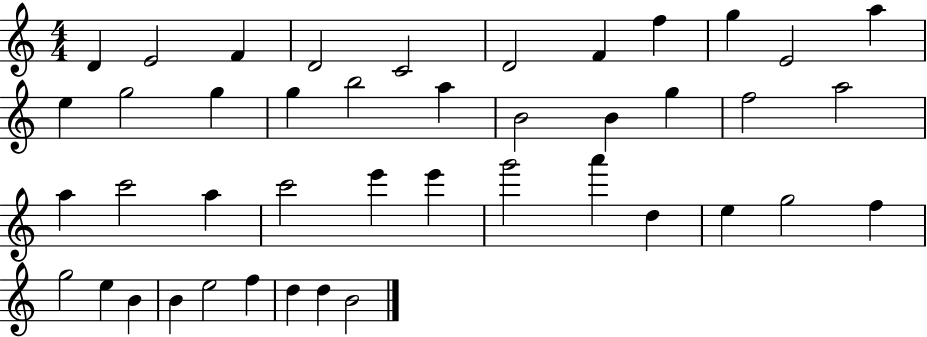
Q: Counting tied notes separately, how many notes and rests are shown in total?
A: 43